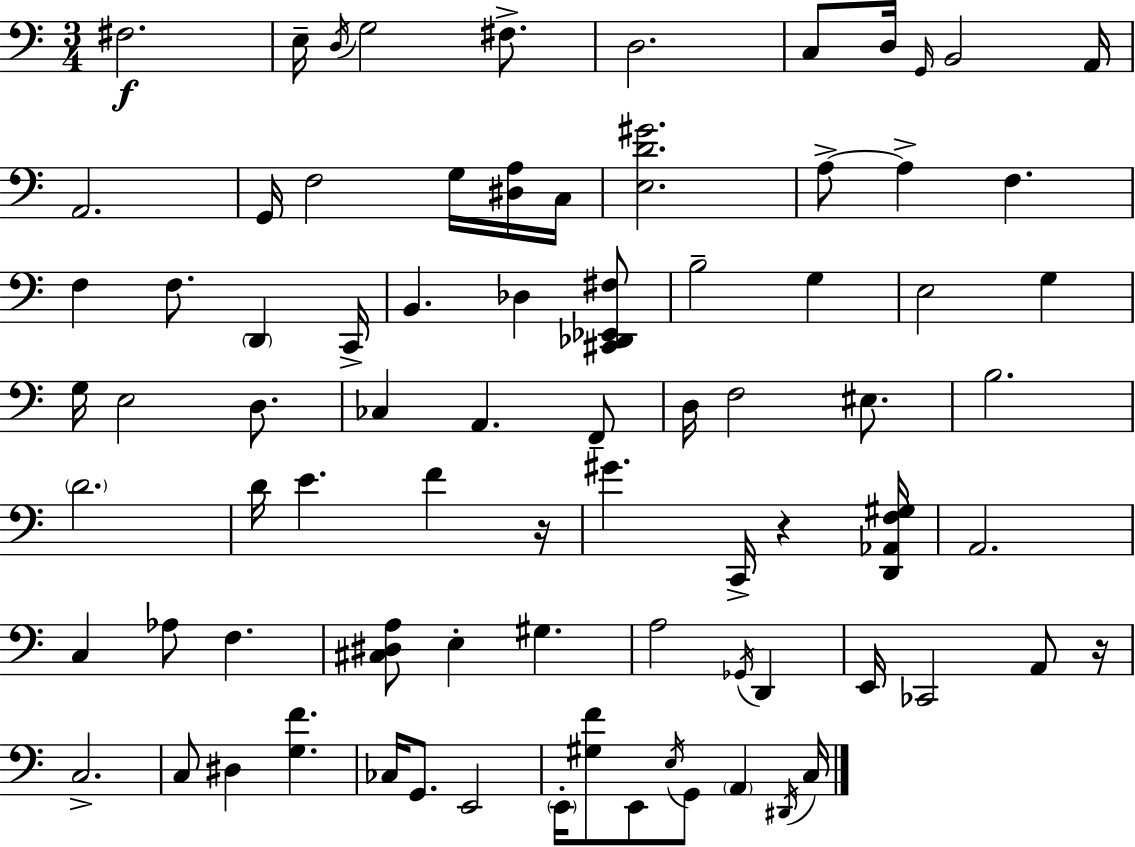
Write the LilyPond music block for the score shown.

{
  \clef bass
  \numericTimeSignature
  \time 3/4
  \key c \major
  fis2.\f | e16-- \acciaccatura { d16 } g2 fis8.-> | d2. | c8 d16 \grace { g,16 } b,2 a,16 | \break a,2. | g,16 f2 g16 <dis a>16 c16 | <e d' gis'>2. | a8->~ a4-> f4. | \break f4 f8. \parenthesize d,4 c,16-> | b,4. des4 <cis, des, ees, fis>8 | b2-- g4 | e2 g4 | \break g16 e2 d8. | ces4 a,4. f,8-- | d16 f2 eis8. | b2. | \break \parenthesize d'2. | d'16 e'4. f'4 r16 | gis'4. c,16-> r4 <d, aes, f gis>16 | a,2. | \break c4 aes8 f4. | <cis dis a>8 e4-. gis4. | a2 \acciaccatura { ges,16 } d,4 | e,16 ces,2 a,8 r16 | \break c2.-> | c8 dis4 <g f'>4. | ces16 g,8. e,2 | \parenthesize e,16-. <gis f'>8 e,8 \acciaccatura { e16 } g,8 \parenthesize a,4 \acciaccatura { dis,16 } c16 | \break \bar "|."
}